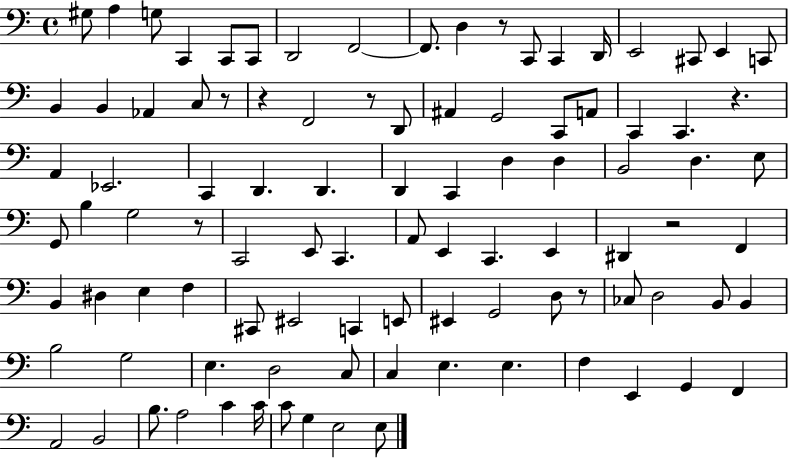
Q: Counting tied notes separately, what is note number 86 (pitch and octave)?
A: C4